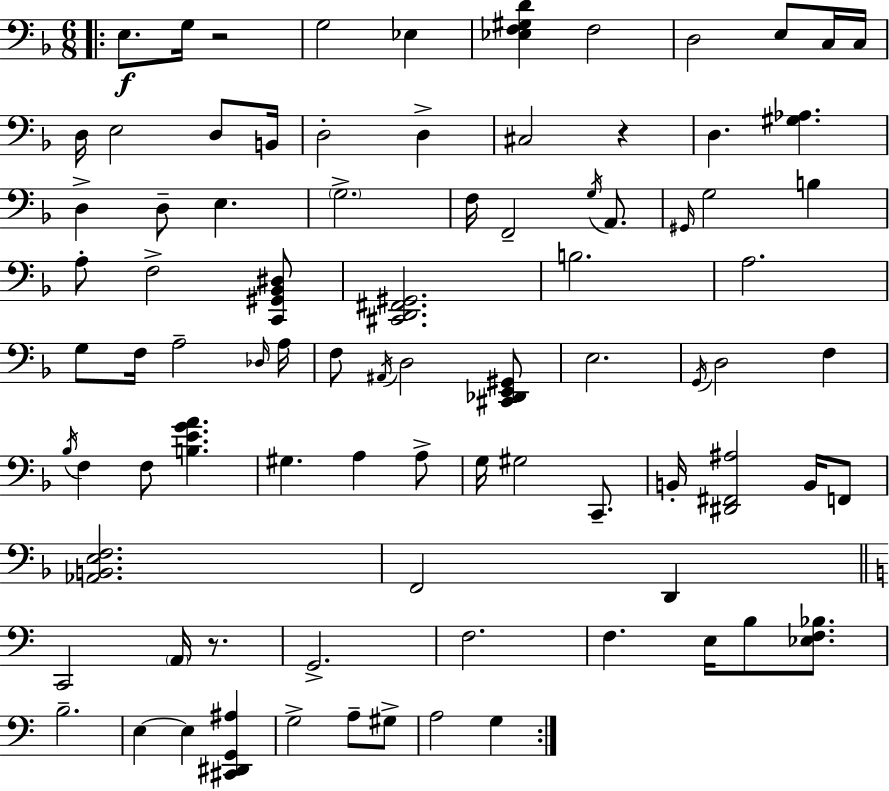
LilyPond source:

{
  \clef bass
  \numericTimeSignature
  \time 6/8
  \key f \major
  \repeat volta 2 { \bar ".|:" e8.\f g16 r2 | g2 ees4 | <ees f gis d'>4 f2 | d2 e8 c16 c16 | \break d16 e2 d8 b,16 | d2-. d4-> | cis2 r4 | d4. <gis aes>4. | \break d4-> d8-- e4. | \parenthesize g2.-> | f16 f,2-- \acciaccatura { g16 } a,8. | \grace { gis,16 } g2 b4 | \break a8-. f2-> <c, gis, bes, dis>8 | <cis, d, fis, gis,>2. | b2. | a2. | \break g8 f16 a2-- \grace { des16 } a16 | f8 \acciaccatura { ais,16 } d2 <cis, des, e, gis,>8 | e2. | \acciaccatura { g,16 } d2 f4 | \break \acciaccatura { bes16 } f4 f8 <b e' g' a'>4. | gis4. a4 a8-> | g16 gis2 c,8.-- | b,16-. <dis, fis, ais>2 b,16 f,8 | \break <aes, b, e f>2. | f,2 d,4 | \bar "||" \break \key c \major c,2 \parenthesize a,16 r8. | g,2.-> | f2. | f4. e16 b8 <ees f bes>8. | \break b2.-- | e4~ e4 <cis, dis, g, ais>4 | g2-> a8-- gis8-> | a2 g4 | \break }
}